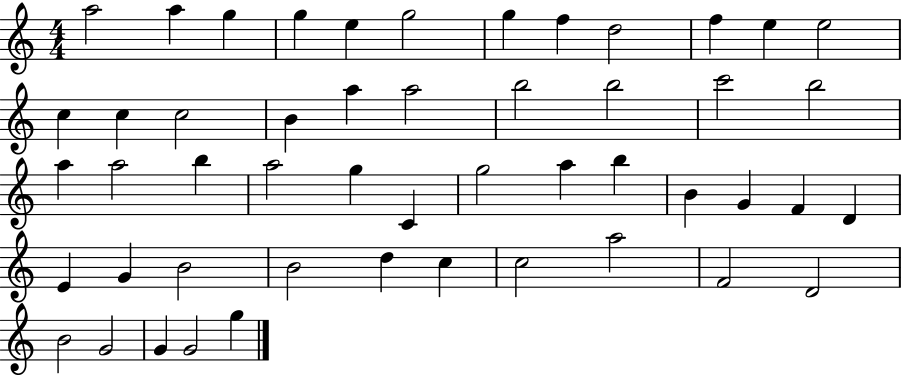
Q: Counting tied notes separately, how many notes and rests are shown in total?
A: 50